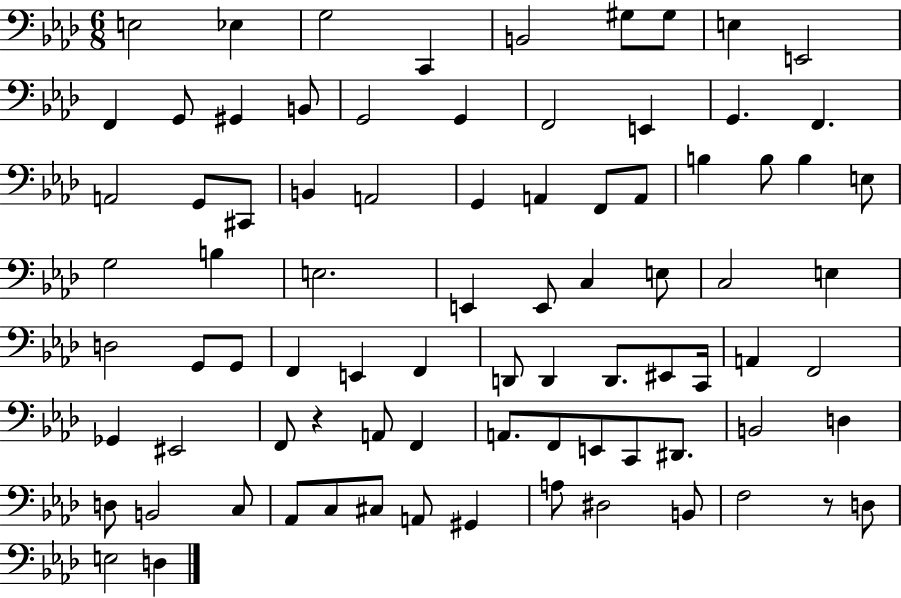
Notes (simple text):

E3/h Eb3/q G3/h C2/q B2/h G#3/e G#3/e E3/q E2/h F2/q G2/e G#2/q B2/e G2/h G2/q F2/h E2/q G2/q. F2/q. A2/h G2/e C#2/e B2/q A2/h G2/q A2/q F2/e A2/e B3/q B3/e B3/q E3/e G3/h B3/q E3/h. E2/q E2/e C3/q E3/e C3/h E3/q D3/h G2/e G2/e F2/q E2/q F2/q D2/e D2/q D2/e. E#2/e C2/s A2/q F2/h Gb2/q E#2/h F2/e R/q A2/e F2/q A2/e. F2/e E2/e C2/e D#2/e. B2/h D3/q D3/e B2/h C3/e Ab2/e C3/e C#3/e A2/e G#2/q A3/e D#3/h B2/e F3/h R/e D3/e E3/h D3/q